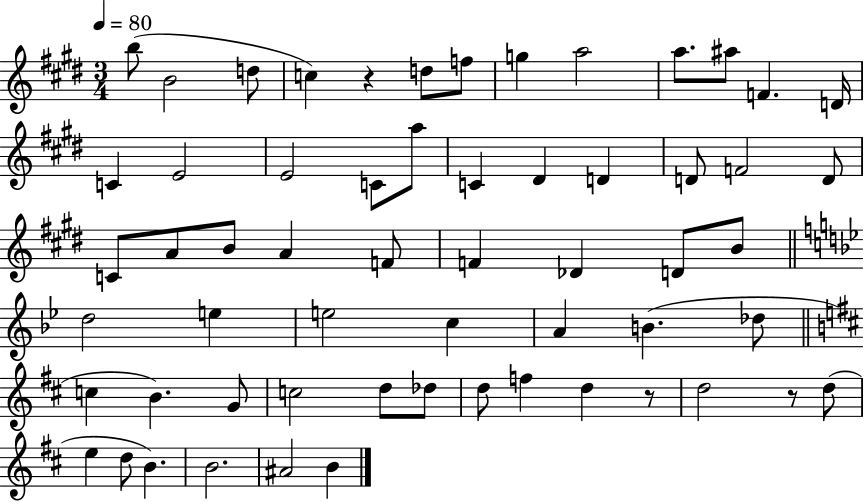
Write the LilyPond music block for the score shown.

{
  \clef treble
  \numericTimeSignature
  \time 3/4
  \key e \major
  \tempo 4 = 80
  b''8( b'2 d''8 | c''4) r4 d''8 f''8 | g''4 a''2 | a''8. ais''8 f'4. d'16 | \break c'4 e'2 | e'2 c'8 a''8 | c'4 dis'4 d'4 | d'8 f'2 d'8 | \break c'8 a'8 b'8 a'4 f'8 | f'4 des'4 d'8 b'8 | \bar "||" \break \key bes \major d''2 e''4 | e''2 c''4 | a'4 b'4.( des''8 | \bar "||" \break \key d \major c''4 b'4.) g'8 | c''2 d''8 des''8 | d''8 f''4 d''4 r8 | d''2 r8 d''8( | \break e''4 d''8 b'4.) | b'2. | ais'2 b'4 | \bar "|."
}